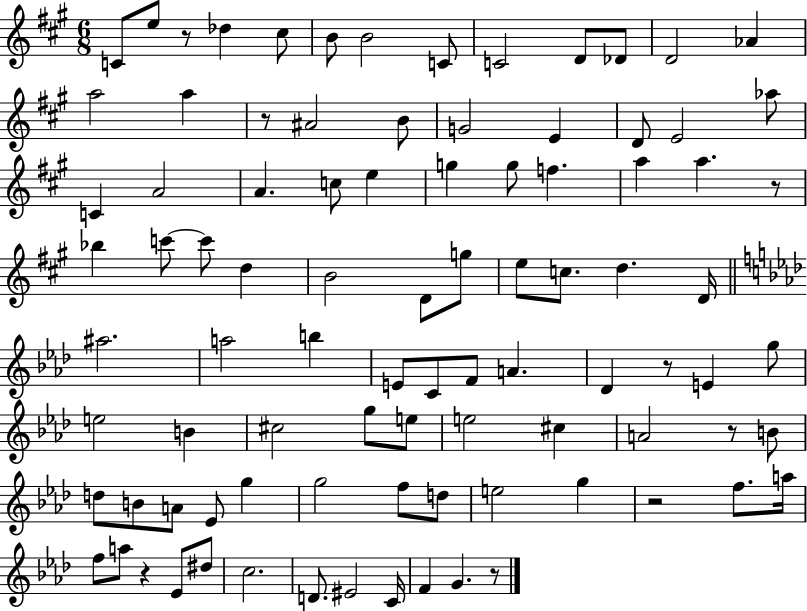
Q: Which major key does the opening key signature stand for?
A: A major